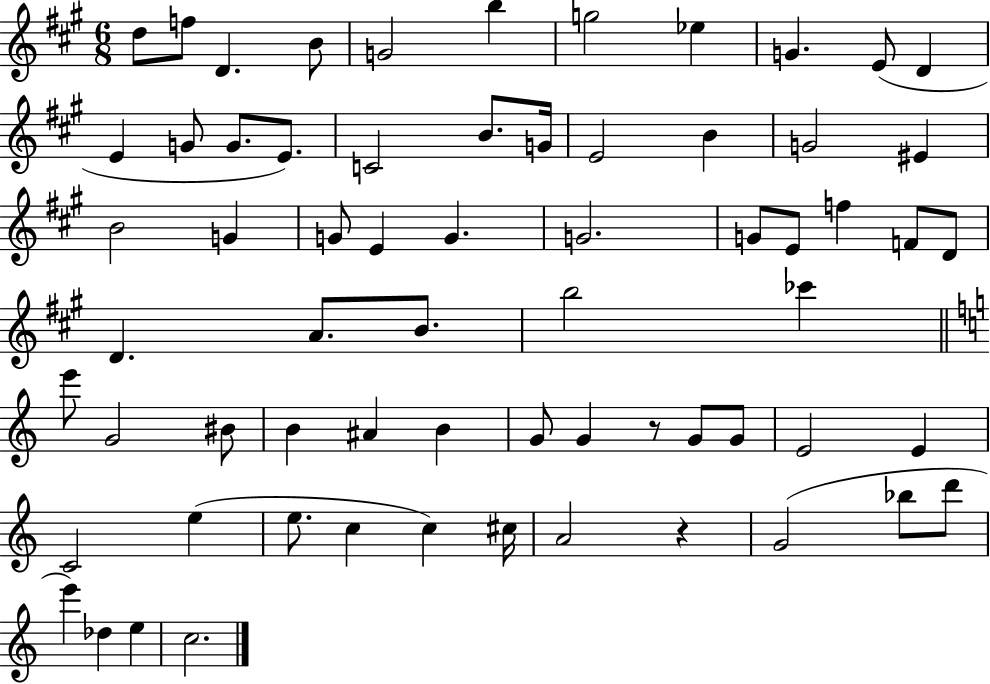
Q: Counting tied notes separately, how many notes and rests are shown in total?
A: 66